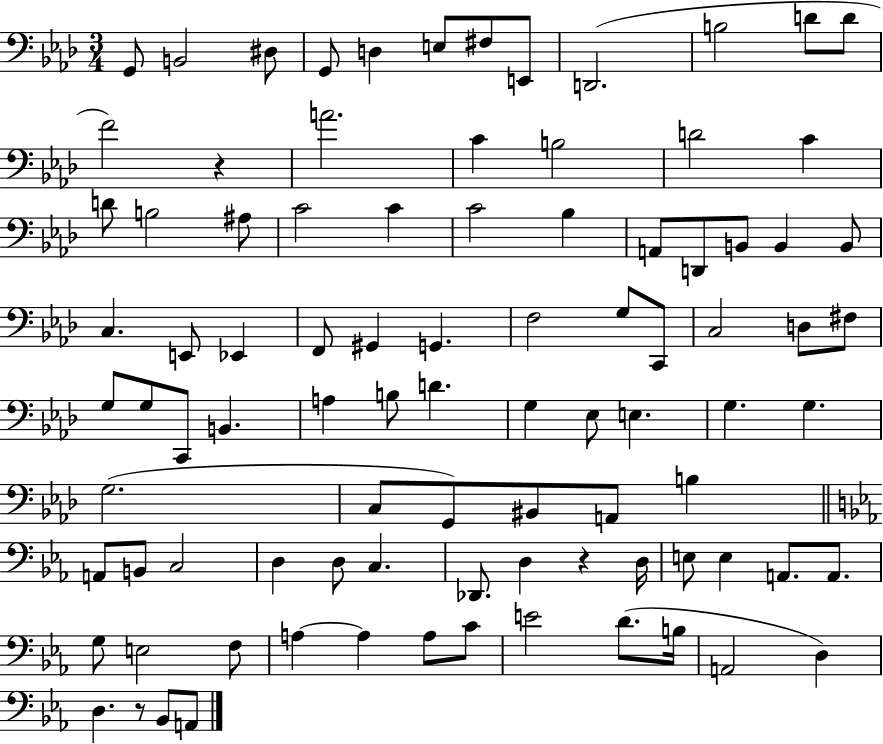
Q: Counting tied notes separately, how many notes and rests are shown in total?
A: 91